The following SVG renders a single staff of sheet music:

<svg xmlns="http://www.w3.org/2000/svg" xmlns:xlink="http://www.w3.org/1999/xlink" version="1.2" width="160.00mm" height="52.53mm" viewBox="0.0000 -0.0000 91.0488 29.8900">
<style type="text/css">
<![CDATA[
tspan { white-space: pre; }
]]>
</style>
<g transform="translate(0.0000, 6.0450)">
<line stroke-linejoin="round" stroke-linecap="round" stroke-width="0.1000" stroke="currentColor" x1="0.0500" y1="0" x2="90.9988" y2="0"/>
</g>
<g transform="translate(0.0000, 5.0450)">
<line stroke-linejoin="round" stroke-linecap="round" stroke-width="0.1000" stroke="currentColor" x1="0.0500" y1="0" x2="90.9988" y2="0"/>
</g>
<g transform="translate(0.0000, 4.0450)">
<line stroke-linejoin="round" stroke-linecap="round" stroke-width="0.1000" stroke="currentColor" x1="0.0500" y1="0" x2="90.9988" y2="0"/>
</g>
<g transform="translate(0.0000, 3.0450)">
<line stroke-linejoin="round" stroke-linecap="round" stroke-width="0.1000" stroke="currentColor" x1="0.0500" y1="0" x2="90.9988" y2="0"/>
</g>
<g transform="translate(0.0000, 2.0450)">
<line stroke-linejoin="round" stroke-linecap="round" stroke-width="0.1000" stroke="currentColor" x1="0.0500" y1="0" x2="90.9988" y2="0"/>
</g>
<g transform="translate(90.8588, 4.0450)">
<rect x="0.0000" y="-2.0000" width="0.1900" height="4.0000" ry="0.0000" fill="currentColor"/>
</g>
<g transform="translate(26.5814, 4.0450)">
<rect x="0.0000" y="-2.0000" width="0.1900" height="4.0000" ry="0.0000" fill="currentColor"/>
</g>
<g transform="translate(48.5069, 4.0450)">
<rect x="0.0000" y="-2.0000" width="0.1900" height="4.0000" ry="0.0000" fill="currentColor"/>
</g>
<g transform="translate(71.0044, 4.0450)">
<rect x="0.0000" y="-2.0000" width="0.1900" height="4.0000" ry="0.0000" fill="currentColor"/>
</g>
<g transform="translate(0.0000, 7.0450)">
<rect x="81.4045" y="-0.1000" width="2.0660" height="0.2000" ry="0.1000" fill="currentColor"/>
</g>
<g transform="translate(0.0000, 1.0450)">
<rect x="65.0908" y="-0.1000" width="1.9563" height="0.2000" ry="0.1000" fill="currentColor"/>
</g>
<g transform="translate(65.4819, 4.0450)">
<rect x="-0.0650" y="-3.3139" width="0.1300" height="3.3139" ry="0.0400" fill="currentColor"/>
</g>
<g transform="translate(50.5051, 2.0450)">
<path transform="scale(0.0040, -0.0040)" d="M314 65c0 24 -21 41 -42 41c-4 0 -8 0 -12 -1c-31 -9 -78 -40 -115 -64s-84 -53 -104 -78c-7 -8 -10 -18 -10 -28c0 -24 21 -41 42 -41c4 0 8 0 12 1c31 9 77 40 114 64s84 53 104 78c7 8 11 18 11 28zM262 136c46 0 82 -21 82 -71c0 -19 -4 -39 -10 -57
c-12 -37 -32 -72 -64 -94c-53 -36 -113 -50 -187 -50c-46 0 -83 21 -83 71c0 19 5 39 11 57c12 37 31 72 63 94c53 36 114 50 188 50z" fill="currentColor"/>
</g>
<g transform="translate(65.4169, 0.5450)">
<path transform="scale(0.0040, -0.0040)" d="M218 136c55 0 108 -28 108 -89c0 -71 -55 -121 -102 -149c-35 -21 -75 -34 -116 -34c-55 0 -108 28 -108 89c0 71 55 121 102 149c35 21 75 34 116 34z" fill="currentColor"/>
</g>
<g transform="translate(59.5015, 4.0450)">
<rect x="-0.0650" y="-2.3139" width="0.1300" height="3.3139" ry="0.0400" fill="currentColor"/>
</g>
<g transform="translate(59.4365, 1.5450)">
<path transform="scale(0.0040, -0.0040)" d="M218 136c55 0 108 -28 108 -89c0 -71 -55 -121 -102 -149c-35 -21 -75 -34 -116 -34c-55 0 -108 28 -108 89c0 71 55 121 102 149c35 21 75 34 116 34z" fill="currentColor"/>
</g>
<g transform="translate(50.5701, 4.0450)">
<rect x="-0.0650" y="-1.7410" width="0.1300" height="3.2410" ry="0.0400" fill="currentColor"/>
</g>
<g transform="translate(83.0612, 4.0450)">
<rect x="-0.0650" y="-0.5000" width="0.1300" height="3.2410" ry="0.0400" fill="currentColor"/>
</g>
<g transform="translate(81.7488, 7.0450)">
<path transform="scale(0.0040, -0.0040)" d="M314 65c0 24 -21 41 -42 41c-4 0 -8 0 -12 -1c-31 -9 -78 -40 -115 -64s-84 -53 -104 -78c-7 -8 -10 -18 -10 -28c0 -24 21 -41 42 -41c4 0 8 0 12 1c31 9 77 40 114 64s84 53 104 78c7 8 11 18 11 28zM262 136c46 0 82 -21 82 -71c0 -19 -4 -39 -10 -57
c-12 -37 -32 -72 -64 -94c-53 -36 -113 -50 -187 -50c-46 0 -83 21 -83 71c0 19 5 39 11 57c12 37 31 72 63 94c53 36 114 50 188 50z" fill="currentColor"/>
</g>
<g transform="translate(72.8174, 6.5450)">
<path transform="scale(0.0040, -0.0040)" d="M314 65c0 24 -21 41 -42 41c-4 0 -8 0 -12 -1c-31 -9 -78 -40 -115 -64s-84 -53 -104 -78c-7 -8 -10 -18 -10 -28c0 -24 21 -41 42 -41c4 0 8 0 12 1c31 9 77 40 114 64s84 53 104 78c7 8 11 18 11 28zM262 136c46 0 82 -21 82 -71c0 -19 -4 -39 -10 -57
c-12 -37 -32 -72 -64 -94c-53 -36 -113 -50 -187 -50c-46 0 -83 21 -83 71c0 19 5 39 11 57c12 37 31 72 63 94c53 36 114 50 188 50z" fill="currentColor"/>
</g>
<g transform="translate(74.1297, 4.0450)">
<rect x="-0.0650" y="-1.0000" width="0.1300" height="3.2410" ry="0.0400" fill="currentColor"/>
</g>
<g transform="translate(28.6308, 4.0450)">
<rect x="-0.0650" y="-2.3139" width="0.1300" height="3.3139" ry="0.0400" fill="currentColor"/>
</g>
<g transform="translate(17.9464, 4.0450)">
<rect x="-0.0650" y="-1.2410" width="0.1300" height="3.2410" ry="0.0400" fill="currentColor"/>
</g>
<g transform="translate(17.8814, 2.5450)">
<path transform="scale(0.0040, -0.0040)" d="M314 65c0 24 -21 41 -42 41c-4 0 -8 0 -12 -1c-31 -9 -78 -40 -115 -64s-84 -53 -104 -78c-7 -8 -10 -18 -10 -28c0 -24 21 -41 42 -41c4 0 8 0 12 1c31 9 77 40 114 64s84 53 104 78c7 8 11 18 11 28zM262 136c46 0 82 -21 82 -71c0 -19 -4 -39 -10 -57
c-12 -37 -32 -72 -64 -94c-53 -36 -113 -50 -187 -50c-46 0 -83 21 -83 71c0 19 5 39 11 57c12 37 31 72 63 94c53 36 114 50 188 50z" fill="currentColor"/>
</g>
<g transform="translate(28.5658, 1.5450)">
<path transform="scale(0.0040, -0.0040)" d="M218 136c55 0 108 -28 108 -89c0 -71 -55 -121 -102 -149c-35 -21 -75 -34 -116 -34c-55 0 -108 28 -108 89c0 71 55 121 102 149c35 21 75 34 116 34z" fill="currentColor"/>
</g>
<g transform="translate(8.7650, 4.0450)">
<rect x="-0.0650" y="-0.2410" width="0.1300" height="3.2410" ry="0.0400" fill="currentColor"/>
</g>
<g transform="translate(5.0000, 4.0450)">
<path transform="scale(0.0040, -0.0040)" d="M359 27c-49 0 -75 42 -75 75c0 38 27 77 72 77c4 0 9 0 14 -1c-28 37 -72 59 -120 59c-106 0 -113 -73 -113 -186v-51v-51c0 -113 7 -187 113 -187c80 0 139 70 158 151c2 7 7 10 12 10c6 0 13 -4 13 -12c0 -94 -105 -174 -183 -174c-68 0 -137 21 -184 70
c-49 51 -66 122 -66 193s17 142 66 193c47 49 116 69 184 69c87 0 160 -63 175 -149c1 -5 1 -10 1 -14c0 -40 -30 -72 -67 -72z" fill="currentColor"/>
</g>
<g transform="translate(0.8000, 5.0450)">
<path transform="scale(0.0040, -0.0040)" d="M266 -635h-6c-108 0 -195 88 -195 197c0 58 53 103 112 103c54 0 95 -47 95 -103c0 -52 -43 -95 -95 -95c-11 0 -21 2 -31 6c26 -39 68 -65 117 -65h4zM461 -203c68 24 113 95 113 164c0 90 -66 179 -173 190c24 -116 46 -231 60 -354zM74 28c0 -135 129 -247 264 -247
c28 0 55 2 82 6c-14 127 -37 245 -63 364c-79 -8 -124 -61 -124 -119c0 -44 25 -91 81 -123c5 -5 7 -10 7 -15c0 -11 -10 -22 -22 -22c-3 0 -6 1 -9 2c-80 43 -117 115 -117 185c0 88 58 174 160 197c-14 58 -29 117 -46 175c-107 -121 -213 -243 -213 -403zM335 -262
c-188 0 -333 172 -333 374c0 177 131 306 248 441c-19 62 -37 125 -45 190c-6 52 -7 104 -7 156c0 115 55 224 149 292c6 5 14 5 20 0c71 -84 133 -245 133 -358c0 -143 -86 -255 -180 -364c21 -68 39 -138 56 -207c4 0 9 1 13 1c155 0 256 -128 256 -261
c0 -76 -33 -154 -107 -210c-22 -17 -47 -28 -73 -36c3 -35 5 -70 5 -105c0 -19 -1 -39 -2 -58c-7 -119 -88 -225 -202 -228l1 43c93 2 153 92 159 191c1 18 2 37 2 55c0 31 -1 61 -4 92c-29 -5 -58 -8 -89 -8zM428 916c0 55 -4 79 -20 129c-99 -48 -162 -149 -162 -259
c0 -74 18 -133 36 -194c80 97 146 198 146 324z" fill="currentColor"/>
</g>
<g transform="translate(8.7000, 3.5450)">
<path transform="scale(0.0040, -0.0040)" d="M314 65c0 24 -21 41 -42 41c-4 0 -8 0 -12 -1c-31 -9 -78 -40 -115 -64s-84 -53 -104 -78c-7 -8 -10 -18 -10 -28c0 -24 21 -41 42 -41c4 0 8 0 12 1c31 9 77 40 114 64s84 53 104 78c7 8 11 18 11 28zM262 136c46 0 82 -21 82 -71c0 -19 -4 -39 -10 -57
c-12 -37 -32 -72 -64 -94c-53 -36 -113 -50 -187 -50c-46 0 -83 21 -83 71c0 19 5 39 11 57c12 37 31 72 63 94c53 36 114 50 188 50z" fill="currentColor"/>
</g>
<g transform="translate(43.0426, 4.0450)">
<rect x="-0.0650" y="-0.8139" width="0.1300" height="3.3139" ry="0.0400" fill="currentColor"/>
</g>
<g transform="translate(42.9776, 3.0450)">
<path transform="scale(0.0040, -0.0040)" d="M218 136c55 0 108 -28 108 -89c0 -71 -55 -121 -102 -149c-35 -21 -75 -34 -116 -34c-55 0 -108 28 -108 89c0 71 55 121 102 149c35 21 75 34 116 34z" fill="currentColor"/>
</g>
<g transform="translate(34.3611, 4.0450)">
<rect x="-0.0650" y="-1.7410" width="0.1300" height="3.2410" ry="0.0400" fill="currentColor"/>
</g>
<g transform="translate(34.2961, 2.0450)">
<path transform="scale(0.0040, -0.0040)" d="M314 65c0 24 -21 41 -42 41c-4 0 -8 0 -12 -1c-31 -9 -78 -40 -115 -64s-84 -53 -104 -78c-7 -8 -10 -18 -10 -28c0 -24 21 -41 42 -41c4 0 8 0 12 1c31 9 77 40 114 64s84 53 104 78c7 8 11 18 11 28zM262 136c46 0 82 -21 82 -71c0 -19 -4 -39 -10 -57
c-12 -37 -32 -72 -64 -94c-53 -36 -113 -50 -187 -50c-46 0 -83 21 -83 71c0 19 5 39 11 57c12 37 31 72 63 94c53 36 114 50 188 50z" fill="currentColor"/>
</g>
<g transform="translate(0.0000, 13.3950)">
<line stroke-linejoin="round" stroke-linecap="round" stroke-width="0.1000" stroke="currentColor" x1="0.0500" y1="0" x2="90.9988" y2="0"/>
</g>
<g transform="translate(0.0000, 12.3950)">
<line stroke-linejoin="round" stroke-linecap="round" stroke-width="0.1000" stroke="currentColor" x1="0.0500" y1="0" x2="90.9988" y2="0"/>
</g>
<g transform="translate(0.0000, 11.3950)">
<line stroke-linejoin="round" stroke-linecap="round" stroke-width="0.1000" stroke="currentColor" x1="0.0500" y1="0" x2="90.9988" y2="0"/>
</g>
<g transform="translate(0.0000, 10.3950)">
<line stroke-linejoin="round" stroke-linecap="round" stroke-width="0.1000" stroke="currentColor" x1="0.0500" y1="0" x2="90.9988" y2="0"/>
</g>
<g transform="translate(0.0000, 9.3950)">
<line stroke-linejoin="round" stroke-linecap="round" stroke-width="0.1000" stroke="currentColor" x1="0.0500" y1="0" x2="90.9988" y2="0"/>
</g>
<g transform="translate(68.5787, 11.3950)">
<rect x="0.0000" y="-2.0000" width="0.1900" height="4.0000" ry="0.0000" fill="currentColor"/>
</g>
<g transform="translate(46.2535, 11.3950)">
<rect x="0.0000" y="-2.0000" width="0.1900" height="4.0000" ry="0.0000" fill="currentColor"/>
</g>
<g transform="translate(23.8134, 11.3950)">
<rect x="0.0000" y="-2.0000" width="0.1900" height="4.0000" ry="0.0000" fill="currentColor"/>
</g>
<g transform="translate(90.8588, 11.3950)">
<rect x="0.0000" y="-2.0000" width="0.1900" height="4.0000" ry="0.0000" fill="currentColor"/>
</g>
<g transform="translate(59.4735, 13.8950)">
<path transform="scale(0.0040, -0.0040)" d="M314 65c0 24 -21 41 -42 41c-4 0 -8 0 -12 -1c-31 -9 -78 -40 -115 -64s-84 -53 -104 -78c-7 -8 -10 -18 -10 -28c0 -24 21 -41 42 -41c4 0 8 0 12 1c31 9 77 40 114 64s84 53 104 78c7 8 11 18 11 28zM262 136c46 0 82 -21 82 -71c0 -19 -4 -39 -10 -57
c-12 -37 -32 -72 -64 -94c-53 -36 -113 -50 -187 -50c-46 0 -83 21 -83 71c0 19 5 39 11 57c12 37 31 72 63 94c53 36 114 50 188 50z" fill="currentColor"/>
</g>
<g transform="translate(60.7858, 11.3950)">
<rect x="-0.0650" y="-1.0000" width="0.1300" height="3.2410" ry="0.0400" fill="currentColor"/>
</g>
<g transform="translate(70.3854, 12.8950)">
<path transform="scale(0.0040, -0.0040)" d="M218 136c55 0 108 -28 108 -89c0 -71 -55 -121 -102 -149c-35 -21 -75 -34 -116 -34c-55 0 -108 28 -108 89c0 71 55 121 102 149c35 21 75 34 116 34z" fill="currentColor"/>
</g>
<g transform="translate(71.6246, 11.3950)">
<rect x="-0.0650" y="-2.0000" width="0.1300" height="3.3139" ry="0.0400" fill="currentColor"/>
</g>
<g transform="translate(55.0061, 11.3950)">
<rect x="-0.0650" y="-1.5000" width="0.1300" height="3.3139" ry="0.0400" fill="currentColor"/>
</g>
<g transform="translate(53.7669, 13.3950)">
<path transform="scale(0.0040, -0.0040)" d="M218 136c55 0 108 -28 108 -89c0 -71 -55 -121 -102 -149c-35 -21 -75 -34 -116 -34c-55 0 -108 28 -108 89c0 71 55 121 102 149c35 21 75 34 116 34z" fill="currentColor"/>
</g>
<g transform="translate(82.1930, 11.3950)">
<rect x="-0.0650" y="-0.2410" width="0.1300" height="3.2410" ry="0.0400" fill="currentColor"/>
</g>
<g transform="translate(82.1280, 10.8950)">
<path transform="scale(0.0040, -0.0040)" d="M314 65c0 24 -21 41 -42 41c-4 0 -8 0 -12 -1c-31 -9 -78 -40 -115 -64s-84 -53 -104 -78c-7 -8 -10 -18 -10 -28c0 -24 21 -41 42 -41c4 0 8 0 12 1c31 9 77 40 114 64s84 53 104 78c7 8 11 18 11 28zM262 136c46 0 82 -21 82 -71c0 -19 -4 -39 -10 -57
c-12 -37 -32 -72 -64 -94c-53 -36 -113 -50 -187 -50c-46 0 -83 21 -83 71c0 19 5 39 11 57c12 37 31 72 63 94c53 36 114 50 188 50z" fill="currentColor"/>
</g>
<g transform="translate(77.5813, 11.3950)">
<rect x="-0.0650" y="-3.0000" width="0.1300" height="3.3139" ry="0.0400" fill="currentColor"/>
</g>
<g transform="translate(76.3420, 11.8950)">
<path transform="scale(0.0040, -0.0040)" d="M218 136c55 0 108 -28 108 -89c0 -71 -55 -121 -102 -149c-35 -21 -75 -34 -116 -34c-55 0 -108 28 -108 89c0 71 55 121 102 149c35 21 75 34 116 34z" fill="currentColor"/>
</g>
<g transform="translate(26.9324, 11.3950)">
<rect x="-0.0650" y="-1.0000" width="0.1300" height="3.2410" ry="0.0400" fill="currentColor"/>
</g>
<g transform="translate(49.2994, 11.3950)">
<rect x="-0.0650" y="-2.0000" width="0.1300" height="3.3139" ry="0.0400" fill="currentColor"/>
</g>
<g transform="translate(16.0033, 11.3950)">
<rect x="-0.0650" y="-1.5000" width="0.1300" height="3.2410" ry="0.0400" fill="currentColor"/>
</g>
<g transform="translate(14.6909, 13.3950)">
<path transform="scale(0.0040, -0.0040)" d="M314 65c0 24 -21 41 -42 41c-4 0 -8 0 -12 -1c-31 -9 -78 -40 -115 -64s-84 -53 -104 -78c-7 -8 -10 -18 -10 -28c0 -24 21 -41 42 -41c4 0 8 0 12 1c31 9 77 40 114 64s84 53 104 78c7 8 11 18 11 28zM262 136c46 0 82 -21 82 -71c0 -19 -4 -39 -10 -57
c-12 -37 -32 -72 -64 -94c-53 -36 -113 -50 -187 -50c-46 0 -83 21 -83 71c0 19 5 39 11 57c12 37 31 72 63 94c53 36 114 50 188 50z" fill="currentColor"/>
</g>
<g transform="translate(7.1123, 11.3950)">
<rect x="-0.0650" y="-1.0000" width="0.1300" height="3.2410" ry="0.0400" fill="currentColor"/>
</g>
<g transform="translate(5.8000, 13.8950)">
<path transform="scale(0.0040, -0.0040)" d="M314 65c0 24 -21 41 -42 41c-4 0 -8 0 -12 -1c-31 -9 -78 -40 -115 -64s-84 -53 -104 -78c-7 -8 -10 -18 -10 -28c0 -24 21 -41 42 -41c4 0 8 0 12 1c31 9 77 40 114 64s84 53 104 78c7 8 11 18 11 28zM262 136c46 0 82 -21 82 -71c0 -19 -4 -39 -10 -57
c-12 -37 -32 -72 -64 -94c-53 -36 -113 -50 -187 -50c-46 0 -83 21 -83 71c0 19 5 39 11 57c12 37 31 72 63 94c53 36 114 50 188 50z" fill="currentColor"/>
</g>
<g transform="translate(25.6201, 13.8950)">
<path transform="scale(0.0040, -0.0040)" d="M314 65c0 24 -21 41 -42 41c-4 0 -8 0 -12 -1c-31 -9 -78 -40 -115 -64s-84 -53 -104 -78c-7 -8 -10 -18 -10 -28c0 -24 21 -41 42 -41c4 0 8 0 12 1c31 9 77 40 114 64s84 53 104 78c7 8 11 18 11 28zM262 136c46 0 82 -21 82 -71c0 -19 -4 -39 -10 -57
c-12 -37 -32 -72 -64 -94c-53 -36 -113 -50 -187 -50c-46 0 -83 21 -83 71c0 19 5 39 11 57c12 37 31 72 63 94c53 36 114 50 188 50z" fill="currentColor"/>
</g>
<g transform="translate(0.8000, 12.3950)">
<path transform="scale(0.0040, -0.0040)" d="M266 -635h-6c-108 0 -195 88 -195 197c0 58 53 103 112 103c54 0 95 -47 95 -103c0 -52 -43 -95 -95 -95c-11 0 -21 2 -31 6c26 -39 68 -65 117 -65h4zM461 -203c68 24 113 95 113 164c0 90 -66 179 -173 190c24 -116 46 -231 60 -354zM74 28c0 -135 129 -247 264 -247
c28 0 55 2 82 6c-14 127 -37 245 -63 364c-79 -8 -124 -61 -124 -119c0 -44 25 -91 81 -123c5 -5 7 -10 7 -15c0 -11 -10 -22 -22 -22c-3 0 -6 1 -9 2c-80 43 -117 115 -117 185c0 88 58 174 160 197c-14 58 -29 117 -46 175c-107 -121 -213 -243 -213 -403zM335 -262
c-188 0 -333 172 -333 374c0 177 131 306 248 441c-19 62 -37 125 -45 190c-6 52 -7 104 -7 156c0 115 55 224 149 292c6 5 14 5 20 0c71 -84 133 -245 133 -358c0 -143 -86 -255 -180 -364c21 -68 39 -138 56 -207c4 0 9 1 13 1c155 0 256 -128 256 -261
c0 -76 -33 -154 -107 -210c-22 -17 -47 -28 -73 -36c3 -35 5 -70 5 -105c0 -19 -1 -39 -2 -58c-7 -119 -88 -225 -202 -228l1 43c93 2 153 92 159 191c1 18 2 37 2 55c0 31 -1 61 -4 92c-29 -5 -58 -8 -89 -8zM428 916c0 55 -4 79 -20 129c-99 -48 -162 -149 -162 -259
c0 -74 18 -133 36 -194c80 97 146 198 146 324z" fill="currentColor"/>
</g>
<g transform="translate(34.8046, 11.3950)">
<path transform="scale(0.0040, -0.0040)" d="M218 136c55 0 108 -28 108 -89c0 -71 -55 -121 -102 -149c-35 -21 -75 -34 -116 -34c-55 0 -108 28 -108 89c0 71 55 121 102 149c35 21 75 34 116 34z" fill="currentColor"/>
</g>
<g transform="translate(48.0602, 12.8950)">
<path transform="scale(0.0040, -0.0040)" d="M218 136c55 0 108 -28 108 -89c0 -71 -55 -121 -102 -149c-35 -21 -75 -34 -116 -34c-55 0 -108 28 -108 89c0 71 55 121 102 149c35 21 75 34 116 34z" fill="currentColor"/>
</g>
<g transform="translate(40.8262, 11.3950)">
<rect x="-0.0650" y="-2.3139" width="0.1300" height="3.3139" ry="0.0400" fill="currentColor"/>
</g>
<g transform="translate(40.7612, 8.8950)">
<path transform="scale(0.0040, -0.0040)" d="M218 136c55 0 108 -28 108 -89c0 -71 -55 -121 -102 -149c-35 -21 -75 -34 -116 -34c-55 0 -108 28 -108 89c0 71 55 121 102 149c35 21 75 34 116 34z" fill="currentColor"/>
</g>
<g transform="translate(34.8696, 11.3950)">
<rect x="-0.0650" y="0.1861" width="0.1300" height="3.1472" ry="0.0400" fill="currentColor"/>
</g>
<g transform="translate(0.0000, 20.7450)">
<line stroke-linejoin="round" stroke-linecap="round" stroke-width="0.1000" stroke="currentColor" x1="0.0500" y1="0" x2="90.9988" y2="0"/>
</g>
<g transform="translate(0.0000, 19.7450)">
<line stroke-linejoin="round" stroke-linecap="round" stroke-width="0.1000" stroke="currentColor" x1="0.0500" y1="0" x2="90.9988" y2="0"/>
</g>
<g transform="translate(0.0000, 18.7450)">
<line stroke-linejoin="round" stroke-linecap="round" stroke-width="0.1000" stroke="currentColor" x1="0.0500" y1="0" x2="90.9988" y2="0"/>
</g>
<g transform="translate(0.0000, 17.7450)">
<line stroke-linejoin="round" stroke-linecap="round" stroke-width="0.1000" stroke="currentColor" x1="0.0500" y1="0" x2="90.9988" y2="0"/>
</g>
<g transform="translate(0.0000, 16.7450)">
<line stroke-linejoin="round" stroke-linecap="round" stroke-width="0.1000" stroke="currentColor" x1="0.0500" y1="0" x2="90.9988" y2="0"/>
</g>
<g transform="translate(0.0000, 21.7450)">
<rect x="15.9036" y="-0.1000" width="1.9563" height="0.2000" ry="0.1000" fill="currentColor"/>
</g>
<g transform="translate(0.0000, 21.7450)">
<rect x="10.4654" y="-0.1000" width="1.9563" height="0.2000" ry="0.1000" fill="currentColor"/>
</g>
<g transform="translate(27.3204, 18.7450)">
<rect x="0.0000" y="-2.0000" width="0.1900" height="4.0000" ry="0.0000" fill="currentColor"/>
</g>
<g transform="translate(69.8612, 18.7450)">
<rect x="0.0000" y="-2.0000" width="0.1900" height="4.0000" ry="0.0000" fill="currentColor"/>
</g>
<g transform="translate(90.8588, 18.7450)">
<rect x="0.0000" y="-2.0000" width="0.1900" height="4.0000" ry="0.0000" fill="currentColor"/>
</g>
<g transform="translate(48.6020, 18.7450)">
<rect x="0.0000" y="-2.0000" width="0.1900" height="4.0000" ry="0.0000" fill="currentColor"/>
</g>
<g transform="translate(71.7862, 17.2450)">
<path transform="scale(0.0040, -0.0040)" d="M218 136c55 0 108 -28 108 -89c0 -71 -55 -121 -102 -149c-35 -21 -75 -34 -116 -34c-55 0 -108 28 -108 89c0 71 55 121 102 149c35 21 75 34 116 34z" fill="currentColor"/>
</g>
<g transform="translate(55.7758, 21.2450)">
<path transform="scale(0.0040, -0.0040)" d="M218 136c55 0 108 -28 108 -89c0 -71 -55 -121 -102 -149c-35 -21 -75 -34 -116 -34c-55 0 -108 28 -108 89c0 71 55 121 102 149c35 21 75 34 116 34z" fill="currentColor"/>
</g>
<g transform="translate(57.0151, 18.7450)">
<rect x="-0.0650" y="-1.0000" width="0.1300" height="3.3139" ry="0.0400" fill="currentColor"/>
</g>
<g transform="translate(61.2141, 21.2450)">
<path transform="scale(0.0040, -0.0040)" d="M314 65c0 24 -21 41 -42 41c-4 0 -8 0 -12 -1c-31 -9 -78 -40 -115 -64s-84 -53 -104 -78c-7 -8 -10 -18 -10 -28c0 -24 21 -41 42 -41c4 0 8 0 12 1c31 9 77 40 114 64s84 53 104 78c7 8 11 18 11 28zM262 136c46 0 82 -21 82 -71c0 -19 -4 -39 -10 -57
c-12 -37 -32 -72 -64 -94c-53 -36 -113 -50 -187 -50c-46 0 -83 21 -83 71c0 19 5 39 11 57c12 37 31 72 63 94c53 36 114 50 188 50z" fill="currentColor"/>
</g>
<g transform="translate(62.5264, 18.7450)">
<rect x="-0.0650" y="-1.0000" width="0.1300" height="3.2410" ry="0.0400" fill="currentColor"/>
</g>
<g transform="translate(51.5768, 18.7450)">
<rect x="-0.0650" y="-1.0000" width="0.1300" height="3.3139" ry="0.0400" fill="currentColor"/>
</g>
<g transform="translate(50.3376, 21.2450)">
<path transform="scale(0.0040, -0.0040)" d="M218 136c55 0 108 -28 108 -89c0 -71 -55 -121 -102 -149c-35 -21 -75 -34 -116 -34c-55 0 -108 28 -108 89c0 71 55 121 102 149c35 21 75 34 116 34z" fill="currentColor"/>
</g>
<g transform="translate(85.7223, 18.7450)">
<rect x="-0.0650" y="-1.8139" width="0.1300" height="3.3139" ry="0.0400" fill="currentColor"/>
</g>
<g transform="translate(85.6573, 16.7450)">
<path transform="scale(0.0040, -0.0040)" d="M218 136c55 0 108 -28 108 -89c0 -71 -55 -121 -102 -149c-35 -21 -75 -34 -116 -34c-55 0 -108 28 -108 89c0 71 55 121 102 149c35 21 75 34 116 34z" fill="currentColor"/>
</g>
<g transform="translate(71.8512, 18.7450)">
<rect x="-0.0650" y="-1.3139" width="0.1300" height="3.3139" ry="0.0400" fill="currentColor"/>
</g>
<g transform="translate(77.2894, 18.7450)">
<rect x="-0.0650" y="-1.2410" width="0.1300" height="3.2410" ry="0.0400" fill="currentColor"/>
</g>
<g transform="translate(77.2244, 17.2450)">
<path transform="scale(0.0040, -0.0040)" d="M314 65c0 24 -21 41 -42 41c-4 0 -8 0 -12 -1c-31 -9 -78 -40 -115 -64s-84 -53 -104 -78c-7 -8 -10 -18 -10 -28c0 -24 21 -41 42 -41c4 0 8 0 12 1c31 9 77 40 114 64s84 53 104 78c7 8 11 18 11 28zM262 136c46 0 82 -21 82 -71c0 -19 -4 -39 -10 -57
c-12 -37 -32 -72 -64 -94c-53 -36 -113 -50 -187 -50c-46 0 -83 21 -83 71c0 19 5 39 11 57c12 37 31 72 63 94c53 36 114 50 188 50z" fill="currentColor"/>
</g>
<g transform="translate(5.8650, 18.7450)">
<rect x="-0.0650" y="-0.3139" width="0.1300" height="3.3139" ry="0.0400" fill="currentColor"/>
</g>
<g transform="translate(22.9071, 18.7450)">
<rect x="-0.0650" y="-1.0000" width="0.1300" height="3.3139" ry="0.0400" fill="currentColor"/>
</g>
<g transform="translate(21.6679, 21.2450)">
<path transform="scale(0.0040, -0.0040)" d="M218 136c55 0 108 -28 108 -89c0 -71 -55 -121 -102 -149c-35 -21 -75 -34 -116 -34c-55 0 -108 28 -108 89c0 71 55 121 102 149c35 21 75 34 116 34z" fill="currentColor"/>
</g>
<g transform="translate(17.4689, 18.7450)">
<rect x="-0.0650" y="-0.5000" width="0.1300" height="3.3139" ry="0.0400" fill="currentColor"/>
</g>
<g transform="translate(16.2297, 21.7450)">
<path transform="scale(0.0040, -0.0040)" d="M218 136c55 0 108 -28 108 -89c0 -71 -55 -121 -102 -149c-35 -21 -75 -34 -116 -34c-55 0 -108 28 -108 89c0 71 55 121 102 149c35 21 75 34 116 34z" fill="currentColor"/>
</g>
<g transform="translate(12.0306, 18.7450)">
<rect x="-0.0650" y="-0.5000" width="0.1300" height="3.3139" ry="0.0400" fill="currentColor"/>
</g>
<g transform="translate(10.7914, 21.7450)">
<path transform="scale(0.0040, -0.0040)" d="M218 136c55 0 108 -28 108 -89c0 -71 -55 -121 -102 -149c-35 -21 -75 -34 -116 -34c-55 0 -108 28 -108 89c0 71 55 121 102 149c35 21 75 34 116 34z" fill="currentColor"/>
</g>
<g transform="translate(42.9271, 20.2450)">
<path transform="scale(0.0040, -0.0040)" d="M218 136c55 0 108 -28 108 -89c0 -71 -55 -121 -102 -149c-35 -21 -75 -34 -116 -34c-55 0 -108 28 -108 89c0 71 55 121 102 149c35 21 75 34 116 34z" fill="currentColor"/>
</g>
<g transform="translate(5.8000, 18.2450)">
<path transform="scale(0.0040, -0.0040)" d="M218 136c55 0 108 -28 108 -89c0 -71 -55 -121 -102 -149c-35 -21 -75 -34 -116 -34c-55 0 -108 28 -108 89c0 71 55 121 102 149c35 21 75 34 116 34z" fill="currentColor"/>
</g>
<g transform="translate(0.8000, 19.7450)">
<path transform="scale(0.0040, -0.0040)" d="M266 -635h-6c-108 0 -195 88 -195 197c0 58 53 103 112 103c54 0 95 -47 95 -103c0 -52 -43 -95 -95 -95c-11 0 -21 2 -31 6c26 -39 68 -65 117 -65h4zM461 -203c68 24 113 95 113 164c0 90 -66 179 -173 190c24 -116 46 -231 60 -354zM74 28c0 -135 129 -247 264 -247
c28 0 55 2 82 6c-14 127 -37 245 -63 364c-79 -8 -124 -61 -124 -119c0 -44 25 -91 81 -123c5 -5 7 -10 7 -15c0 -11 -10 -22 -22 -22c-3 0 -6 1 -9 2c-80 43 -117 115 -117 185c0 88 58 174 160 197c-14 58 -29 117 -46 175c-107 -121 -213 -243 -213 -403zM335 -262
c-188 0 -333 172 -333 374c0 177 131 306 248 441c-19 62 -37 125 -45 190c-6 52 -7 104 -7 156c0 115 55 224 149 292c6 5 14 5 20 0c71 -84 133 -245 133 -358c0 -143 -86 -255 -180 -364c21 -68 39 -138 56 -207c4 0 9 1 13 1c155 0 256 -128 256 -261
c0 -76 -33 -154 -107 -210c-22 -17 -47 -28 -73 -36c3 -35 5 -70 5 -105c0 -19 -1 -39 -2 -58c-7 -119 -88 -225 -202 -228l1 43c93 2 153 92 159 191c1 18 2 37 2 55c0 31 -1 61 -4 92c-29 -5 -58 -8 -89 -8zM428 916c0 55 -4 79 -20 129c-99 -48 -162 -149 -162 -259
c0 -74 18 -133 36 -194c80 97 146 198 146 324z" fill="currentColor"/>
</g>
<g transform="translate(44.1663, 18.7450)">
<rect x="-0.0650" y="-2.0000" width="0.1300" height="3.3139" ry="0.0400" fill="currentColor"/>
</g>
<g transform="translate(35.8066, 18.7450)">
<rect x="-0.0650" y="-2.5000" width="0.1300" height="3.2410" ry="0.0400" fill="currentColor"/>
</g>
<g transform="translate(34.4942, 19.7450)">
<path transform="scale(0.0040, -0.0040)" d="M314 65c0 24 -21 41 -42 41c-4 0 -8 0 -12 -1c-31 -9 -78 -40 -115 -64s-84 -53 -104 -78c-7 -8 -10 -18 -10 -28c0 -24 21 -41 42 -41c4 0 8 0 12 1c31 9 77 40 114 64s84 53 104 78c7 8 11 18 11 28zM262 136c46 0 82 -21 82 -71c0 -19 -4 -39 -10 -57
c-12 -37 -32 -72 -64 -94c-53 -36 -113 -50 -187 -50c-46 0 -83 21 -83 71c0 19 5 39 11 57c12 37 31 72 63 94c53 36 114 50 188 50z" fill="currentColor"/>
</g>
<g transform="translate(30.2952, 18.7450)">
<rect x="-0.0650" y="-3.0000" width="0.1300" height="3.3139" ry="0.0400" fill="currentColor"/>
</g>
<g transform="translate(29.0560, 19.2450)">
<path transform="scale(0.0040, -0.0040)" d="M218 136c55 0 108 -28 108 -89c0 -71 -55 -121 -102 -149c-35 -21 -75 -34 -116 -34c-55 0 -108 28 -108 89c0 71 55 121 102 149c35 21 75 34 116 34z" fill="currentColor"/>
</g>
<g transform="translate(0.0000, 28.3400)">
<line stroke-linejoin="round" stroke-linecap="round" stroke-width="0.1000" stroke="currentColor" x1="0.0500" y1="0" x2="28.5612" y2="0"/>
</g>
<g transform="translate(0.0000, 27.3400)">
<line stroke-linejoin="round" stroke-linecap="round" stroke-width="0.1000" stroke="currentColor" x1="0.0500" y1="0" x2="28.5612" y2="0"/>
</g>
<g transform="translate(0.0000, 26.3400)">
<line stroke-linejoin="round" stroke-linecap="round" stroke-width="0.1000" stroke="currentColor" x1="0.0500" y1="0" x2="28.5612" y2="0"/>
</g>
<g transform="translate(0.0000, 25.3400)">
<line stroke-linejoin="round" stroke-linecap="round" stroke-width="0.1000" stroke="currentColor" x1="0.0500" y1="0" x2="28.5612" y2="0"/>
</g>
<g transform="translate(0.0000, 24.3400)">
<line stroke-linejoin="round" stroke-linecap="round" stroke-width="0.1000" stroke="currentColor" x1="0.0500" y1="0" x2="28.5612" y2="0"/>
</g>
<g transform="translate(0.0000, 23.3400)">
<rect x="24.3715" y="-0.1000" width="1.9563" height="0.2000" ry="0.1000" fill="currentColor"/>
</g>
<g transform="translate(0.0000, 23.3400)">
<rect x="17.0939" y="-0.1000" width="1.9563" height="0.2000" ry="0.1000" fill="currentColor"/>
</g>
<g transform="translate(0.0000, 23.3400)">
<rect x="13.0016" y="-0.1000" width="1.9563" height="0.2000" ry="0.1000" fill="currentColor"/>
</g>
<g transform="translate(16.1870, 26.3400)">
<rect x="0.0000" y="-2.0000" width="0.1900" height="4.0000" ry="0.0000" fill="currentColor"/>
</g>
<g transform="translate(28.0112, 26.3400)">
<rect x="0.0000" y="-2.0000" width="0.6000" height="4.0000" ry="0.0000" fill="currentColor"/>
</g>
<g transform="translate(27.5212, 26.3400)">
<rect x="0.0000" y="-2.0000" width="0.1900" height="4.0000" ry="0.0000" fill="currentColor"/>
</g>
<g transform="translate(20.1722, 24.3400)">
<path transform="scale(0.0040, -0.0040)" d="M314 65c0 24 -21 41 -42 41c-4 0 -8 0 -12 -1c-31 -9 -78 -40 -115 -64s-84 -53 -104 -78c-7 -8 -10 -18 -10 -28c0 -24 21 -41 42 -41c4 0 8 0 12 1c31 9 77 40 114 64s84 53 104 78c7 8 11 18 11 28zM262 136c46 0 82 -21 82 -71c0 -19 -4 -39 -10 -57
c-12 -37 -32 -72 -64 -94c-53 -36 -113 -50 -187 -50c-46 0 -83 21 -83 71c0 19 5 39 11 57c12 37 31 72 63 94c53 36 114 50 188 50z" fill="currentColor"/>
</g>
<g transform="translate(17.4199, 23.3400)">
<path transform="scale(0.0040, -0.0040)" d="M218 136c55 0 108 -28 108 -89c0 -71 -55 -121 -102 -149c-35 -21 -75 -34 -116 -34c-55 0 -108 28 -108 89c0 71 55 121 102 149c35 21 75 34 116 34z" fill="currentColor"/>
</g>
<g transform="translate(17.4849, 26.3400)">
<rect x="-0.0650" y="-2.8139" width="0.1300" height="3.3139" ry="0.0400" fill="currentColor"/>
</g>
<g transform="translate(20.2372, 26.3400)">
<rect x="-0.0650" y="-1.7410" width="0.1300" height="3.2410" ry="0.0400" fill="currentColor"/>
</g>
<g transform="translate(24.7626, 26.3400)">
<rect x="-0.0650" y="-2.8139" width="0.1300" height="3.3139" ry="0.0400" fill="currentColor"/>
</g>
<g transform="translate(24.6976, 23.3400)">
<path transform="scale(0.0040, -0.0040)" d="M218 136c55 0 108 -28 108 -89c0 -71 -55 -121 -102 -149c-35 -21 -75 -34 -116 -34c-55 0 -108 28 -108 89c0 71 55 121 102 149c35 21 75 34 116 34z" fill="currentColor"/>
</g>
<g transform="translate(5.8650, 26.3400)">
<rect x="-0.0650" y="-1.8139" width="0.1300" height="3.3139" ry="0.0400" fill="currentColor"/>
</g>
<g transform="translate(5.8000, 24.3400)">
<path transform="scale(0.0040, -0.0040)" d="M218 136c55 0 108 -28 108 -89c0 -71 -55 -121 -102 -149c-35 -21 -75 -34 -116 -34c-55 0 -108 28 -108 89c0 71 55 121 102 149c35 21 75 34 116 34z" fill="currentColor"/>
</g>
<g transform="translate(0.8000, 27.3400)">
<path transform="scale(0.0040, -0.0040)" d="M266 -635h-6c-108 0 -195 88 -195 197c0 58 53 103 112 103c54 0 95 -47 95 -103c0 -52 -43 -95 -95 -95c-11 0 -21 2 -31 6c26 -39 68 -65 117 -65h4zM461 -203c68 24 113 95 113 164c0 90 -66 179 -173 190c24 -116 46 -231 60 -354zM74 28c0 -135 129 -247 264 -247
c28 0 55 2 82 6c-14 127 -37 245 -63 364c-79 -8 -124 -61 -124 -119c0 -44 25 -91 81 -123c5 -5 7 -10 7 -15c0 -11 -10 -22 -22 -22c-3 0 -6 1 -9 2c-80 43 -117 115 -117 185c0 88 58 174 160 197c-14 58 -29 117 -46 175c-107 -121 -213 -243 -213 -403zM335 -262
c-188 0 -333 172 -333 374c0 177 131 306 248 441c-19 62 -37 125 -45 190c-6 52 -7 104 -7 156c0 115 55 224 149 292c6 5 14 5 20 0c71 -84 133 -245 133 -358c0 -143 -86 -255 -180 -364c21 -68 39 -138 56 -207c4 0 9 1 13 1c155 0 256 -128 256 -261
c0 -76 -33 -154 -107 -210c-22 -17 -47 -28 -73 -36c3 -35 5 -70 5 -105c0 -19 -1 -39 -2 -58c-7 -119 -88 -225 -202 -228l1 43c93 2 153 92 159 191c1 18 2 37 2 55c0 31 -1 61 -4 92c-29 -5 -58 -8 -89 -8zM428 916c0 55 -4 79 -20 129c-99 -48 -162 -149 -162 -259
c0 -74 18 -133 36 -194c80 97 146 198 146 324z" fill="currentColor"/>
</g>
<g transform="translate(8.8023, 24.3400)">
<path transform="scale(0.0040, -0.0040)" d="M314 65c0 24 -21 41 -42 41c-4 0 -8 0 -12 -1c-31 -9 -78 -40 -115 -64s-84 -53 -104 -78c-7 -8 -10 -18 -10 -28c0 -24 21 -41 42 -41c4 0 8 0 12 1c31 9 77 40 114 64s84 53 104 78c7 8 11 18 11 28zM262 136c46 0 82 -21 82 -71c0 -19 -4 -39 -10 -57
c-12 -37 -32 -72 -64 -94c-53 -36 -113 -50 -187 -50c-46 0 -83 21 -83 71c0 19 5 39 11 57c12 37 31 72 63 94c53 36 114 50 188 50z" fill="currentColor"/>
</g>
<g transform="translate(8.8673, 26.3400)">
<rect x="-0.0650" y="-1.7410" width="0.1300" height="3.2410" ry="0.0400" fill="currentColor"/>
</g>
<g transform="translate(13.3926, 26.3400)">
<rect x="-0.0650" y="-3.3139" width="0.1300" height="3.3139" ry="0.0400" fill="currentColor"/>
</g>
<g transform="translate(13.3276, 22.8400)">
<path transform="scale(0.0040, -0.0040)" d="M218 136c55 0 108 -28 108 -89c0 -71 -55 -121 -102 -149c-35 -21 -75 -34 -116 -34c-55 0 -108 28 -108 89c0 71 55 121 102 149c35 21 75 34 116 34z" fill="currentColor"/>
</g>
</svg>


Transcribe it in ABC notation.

X:1
T:
M:C
L:1/8
K:C
c4 e4 | g2 f4 d2 | f4 g2 b2 | D4 C4 |
D4 E4 | D4 B2 g2 | F2 E2 D4 | F2 A2 c4 |
c2 C2 C2 D2 | A2 G4 F2 | D2 D2 D4 | e2 e4 f2 |
f2 f4 b2 | a2 f4 a2 |]